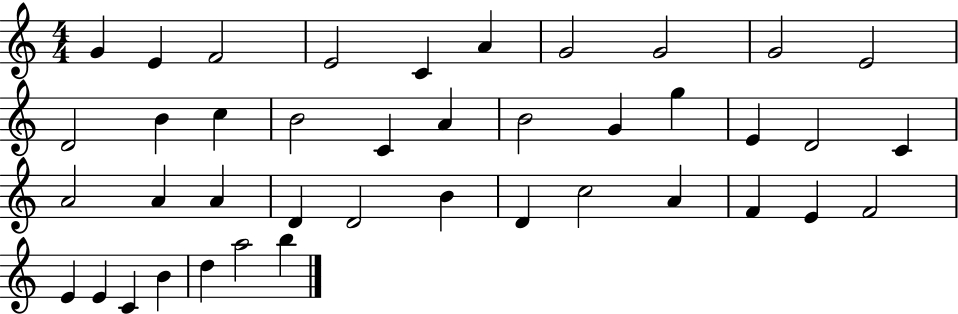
{
  \clef treble
  \numericTimeSignature
  \time 4/4
  \key c \major
  g'4 e'4 f'2 | e'2 c'4 a'4 | g'2 g'2 | g'2 e'2 | \break d'2 b'4 c''4 | b'2 c'4 a'4 | b'2 g'4 g''4 | e'4 d'2 c'4 | \break a'2 a'4 a'4 | d'4 d'2 b'4 | d'4 c''2 a'4 | f'4 e'4 f'2 | \break e'4 e'4 c'4 b'4 | d''4 a''2 b''4 | \bar "|."
}